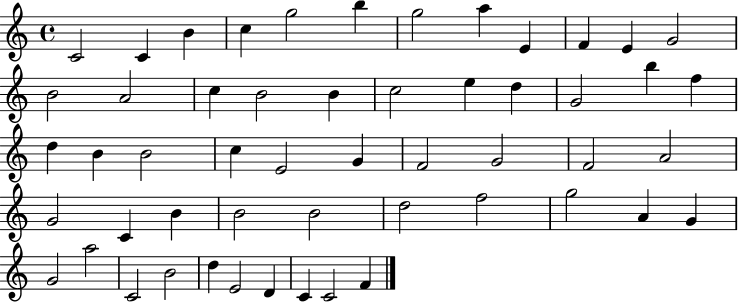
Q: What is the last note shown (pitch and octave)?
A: F4